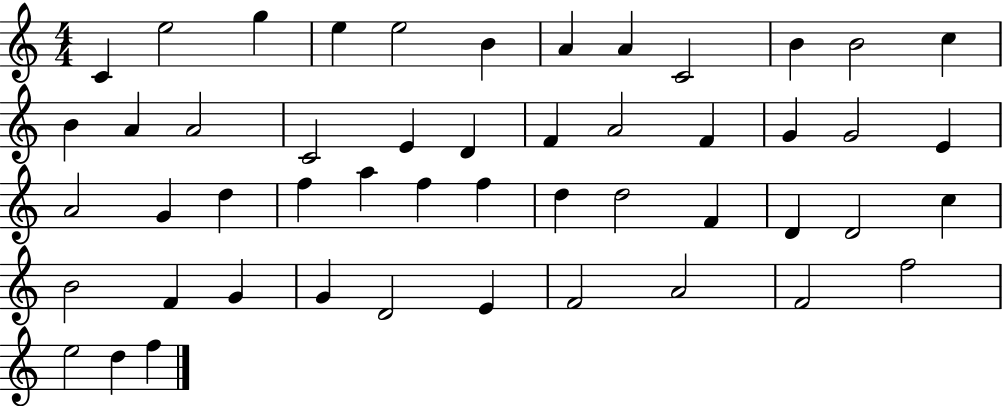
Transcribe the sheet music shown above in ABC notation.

X:1
T:
M:4/4
L:1/8
K:C
C2 e4 g2 | e2 e4 B2 | A2 A2 C4 | B2 B4 c2 |
B2 A2 A4 | C4 E2 D2 | F2 A4 F2 | G2 G4 E2 |
A4 G2 d2 | f2 a2 f2 f2 | d2 d4 F2 | D2 D4 c2 |
B4 F2 G2 | G2 D4 E2 | F4 A4 | F4 f4 |
e4 d2 f2 |]